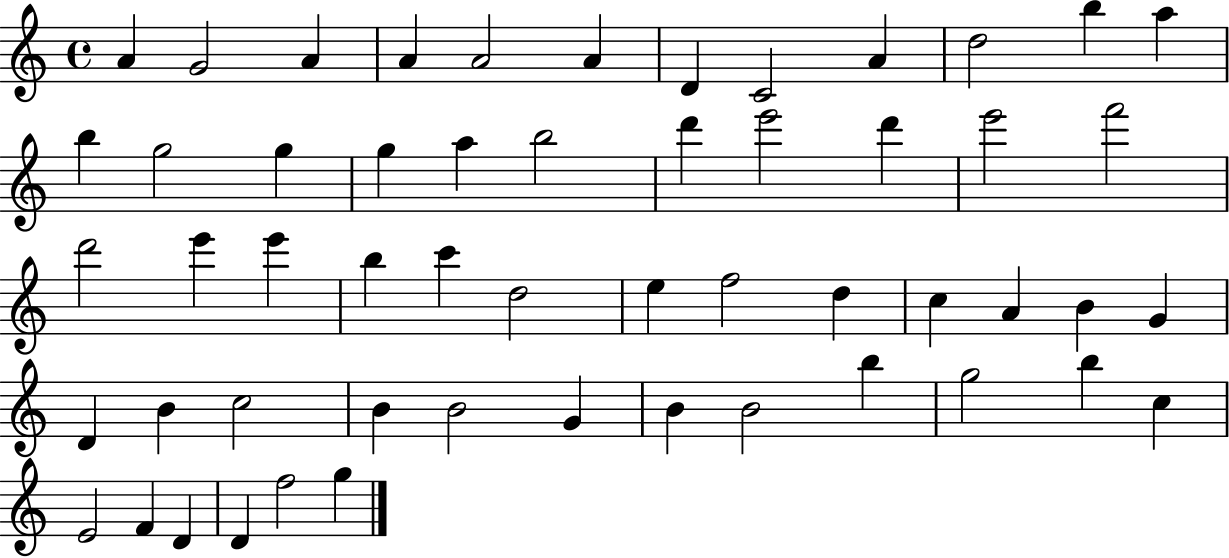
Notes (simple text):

A4/q G4/h A4/q A4/q A4/h A4/q D4/q C4/h A4/q D5/h B5/q A5/q B5/q G5/h G5/q G5/q A5/q B5/h D6/q E6/h D6/q E6/h F6/h D6/h E6/q E6/q B5/q C6/q D5/h E5/q F5/h D5/q C5/q A4/q B4/q G4/q D4/q B4/q C5/h B4/q B4/h G4/q B4/q B4/h B5/q G5/h B5/q C5/q E4/h F4/q D4/q D4/q F5/h G5/q